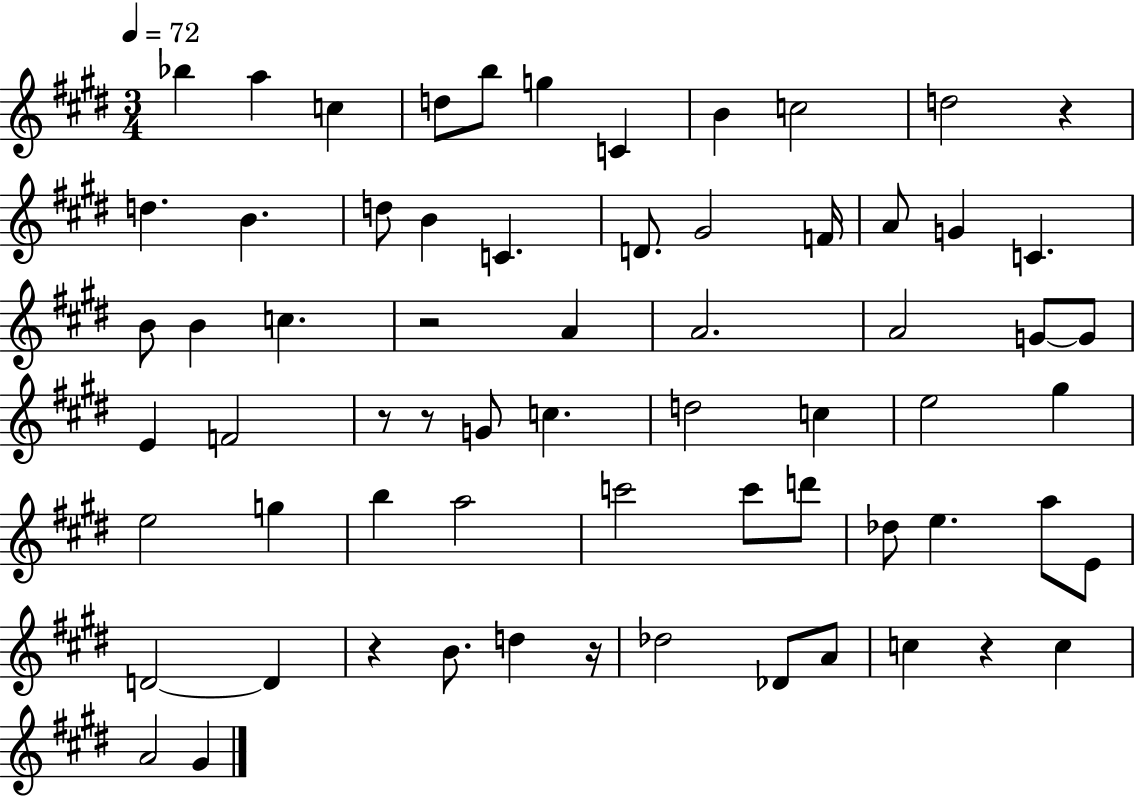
{
  \clef treble
  \numericTimeSignature
  \time 3/4
  \key e \major
  \tempo 4 = 72
  bes''4 a''4 c''4 | d''8 b''8 g''4 c'4 | b'4 c''2 | d''2 r4 | \break d''4. b'4. | d''8 b'4 c'4. | d'8. gis'2 f'16 | a'8 g'4 c'4. | \break b'8 b'4 c''4. | r2 a'4 | a'2. | a'2 g'8~ g'8 | \break e'4 f'2 | r8 r8 g'8 c''4. | d''2 c''4 | e''2 gis''4 | \break e''2 g''4 | b''4 a''2 | c'''2 c'''8 d'''8 | des''8 e''4. a''8 e'8 | \break d'2~ d'4 | r4 b'8. d''4 r16 | des''2 des'8 a'8 | c''4 r4 c''4 | \break a'2 gis'4 | \bar "|."
}